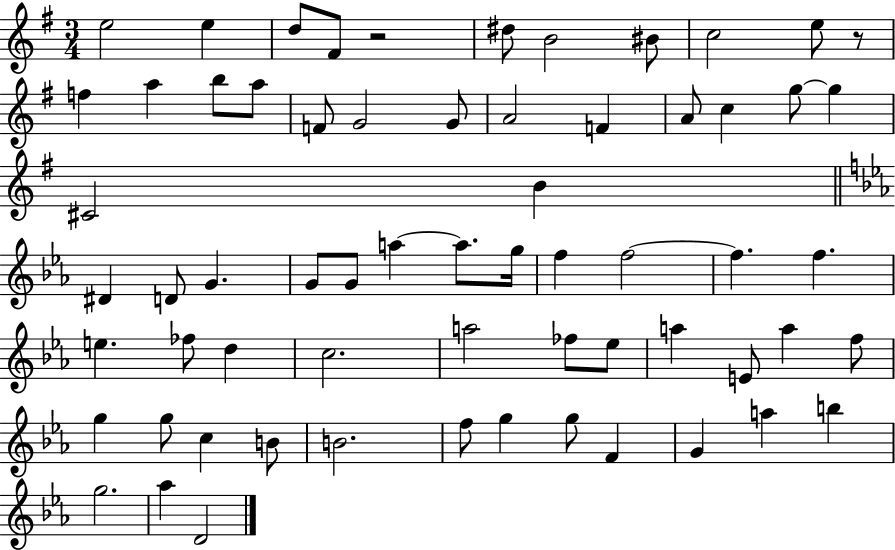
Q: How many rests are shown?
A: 2